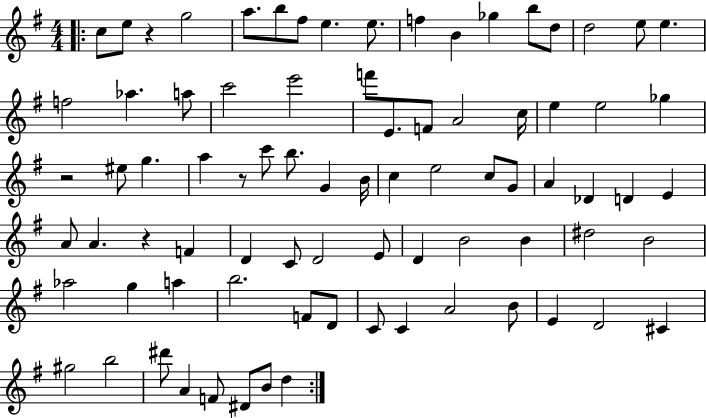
{
  \clef treble
  \numericTimeSignature
  \time 4/4
  \key g \major
  \repeat volta 2 { \bar ".|:" c''8 e''8 r4 g''2 | a''8. b''8 fis''8 e''4. e''8. | f''4 b'4 ges''4 b''8 d''8 | d''2 e''8 e''4. | \break f''2 aes''4. a''8 | c'''2 e'''2 | f'''8 e'8. f'8 a'2 c''16 | e''4 e''2 ges''4 | \break r2 eis''8 g''4. | a''4 r8 c'''8 b''8. g'4 b'16 | c''4 e''2 c''8 g'8 | a'4 des'4 d'4 e'4 | \break a'8 a'4. r4 f'4 | d'4 c'8 d'2 e'8 | d'4 b'2 b'4 | dis''2 b'2 | \break aes''2 g''4 a''4 | b''2. f'8 d'8 | c'8 c'4 a'2 b'8 | e'4 d'2 cis'4 | \break gis''2 b''2 | dis'''8 a'4 f'8 dis'8 b'8 d''4 | }
}